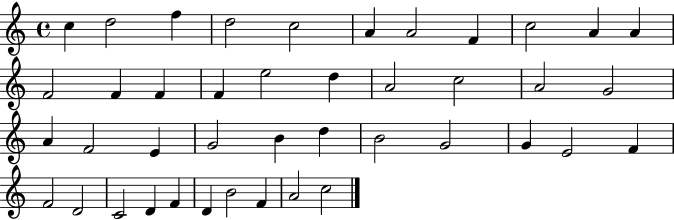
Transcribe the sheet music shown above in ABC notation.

X:1
T:
M:C
L:1/8
K:C
c2 d4 f2 | d4 c4 | A2 A4 F2 | c4 A2 A2 |
F4 F2 F2 | F2 e4 d2 | A4 c4 | A4 G4 |
A2 F4 E2 | G4 B2 d2 | B4 G4 | G2 E4 F2 |
F4 D4 | C4 D2 F2 | D2 B4 F2 | A4 c4 |]